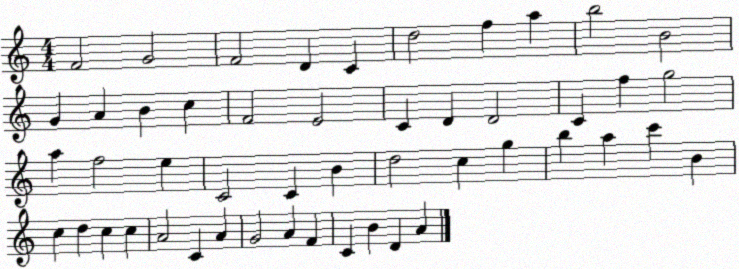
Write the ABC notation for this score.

X:1
T:
M:4/4
L:1/8
K:C
F4 G4 | F4 D2 C2 | d4 f2 a2 | b4 B4 |
G2 A2 B2 c2 | F4 E4 | C2 D2 D4 | C2 f2 g4 |
a2 f4 e2 | C4 C2 B2 | d4 c2 g2 | b2 a2 c'2 B2 |
c2 d2 c2 c2 | A4 C2 A2 | G4 A2 F2 | C2 B2 D2 A2 |]